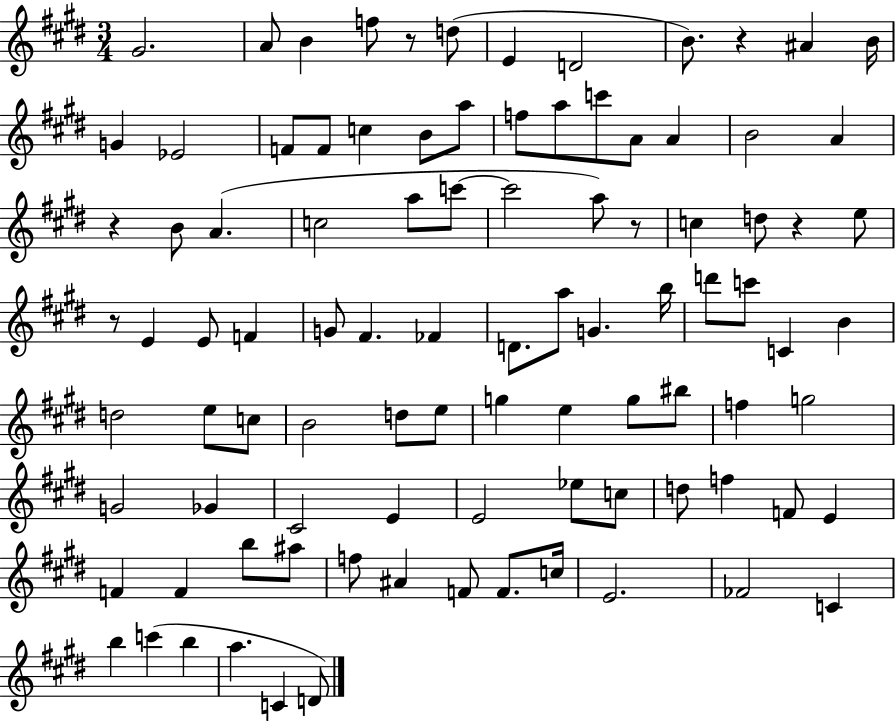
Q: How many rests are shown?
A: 6